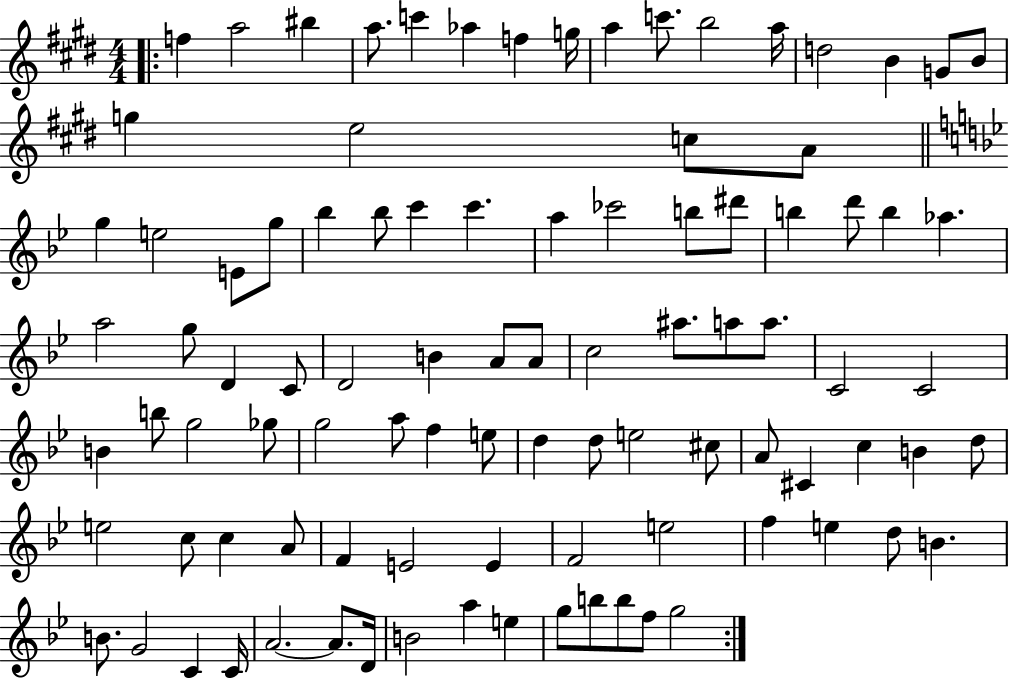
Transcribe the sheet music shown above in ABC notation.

X:1
T:
M:4/4
L:1/8
K:E
|: =f2 a4 ^b2 | a3/2 =c'2 _a2 =f2 =g/2 | a2 =c'3/2 b4 a/2 | =d4 B2 =G B |
=g2 e4 =c A ||
K:Bb
g2 =e4 =E g | b2 b c'2 c'3 | a2 _c'4 =b ^d' | =b2 d' =b2 _a3 |
a4 g D2 C | D4 =B2 A A | c4 ^a3/2 =a =a3/2 | C4 C4 |
=B2 =b g4 _g | g4 a f2 =e | d2 d =e4 ^c | A ^C2 =c2 =B2 d |
=e4 c c2 A | F2 =E4 =E2 | F4 =e4 | f2 =e2 d =B3 |
=B3/2 G4 C2 C/2 | A6- A3/2 D/2 | =B4 a2 =e2 | g =b =b f g4 :|